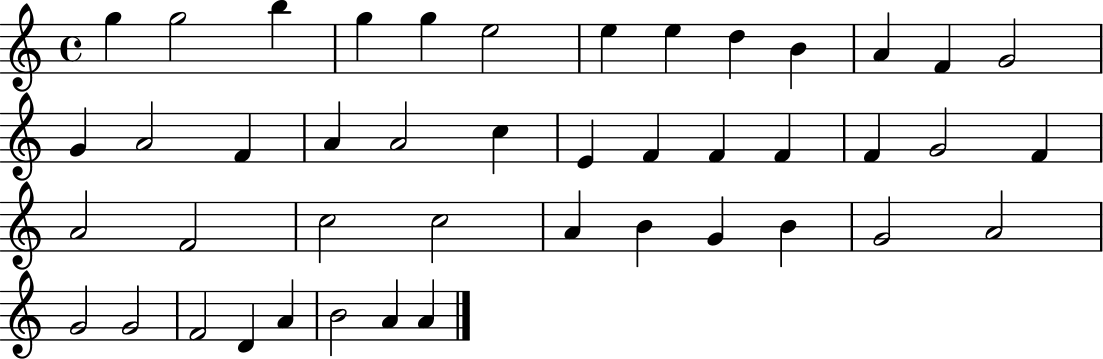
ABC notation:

X:1
T:
M:C
L:1/8
K:C
g2 g4 b2 | g2 g2 e4 | e2 e2 d2 B2 | A2 F2 G4 |
G2 A4 F2 | A2 A4 c2 | E2 F2 F2 F2 | F2 G4 F2 |
A4 F4 | c4 c4 | A2 B2 G2 B2 | G4 A4 |
G4 G4 | F4 D2 A2 | B4 A2 A2 |]